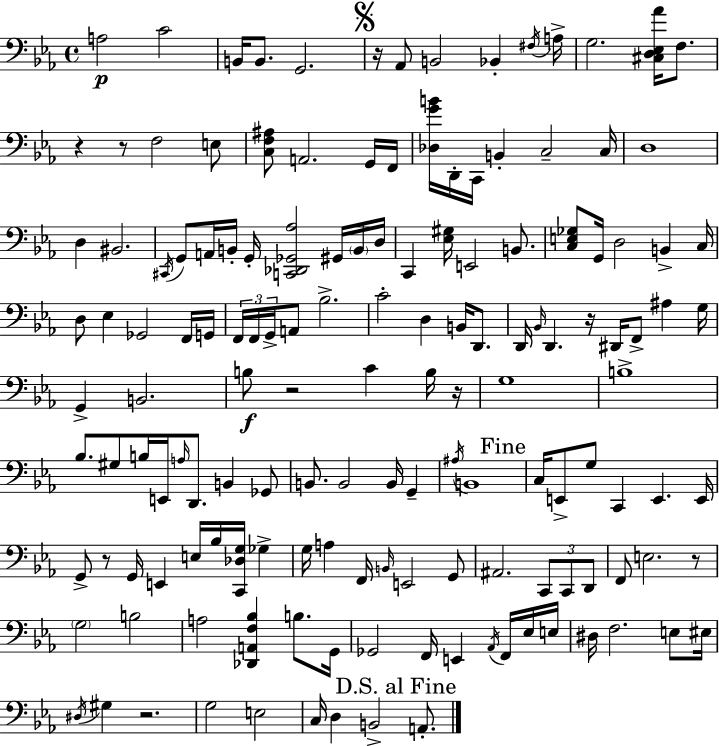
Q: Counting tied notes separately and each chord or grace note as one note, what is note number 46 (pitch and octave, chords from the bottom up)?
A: C3